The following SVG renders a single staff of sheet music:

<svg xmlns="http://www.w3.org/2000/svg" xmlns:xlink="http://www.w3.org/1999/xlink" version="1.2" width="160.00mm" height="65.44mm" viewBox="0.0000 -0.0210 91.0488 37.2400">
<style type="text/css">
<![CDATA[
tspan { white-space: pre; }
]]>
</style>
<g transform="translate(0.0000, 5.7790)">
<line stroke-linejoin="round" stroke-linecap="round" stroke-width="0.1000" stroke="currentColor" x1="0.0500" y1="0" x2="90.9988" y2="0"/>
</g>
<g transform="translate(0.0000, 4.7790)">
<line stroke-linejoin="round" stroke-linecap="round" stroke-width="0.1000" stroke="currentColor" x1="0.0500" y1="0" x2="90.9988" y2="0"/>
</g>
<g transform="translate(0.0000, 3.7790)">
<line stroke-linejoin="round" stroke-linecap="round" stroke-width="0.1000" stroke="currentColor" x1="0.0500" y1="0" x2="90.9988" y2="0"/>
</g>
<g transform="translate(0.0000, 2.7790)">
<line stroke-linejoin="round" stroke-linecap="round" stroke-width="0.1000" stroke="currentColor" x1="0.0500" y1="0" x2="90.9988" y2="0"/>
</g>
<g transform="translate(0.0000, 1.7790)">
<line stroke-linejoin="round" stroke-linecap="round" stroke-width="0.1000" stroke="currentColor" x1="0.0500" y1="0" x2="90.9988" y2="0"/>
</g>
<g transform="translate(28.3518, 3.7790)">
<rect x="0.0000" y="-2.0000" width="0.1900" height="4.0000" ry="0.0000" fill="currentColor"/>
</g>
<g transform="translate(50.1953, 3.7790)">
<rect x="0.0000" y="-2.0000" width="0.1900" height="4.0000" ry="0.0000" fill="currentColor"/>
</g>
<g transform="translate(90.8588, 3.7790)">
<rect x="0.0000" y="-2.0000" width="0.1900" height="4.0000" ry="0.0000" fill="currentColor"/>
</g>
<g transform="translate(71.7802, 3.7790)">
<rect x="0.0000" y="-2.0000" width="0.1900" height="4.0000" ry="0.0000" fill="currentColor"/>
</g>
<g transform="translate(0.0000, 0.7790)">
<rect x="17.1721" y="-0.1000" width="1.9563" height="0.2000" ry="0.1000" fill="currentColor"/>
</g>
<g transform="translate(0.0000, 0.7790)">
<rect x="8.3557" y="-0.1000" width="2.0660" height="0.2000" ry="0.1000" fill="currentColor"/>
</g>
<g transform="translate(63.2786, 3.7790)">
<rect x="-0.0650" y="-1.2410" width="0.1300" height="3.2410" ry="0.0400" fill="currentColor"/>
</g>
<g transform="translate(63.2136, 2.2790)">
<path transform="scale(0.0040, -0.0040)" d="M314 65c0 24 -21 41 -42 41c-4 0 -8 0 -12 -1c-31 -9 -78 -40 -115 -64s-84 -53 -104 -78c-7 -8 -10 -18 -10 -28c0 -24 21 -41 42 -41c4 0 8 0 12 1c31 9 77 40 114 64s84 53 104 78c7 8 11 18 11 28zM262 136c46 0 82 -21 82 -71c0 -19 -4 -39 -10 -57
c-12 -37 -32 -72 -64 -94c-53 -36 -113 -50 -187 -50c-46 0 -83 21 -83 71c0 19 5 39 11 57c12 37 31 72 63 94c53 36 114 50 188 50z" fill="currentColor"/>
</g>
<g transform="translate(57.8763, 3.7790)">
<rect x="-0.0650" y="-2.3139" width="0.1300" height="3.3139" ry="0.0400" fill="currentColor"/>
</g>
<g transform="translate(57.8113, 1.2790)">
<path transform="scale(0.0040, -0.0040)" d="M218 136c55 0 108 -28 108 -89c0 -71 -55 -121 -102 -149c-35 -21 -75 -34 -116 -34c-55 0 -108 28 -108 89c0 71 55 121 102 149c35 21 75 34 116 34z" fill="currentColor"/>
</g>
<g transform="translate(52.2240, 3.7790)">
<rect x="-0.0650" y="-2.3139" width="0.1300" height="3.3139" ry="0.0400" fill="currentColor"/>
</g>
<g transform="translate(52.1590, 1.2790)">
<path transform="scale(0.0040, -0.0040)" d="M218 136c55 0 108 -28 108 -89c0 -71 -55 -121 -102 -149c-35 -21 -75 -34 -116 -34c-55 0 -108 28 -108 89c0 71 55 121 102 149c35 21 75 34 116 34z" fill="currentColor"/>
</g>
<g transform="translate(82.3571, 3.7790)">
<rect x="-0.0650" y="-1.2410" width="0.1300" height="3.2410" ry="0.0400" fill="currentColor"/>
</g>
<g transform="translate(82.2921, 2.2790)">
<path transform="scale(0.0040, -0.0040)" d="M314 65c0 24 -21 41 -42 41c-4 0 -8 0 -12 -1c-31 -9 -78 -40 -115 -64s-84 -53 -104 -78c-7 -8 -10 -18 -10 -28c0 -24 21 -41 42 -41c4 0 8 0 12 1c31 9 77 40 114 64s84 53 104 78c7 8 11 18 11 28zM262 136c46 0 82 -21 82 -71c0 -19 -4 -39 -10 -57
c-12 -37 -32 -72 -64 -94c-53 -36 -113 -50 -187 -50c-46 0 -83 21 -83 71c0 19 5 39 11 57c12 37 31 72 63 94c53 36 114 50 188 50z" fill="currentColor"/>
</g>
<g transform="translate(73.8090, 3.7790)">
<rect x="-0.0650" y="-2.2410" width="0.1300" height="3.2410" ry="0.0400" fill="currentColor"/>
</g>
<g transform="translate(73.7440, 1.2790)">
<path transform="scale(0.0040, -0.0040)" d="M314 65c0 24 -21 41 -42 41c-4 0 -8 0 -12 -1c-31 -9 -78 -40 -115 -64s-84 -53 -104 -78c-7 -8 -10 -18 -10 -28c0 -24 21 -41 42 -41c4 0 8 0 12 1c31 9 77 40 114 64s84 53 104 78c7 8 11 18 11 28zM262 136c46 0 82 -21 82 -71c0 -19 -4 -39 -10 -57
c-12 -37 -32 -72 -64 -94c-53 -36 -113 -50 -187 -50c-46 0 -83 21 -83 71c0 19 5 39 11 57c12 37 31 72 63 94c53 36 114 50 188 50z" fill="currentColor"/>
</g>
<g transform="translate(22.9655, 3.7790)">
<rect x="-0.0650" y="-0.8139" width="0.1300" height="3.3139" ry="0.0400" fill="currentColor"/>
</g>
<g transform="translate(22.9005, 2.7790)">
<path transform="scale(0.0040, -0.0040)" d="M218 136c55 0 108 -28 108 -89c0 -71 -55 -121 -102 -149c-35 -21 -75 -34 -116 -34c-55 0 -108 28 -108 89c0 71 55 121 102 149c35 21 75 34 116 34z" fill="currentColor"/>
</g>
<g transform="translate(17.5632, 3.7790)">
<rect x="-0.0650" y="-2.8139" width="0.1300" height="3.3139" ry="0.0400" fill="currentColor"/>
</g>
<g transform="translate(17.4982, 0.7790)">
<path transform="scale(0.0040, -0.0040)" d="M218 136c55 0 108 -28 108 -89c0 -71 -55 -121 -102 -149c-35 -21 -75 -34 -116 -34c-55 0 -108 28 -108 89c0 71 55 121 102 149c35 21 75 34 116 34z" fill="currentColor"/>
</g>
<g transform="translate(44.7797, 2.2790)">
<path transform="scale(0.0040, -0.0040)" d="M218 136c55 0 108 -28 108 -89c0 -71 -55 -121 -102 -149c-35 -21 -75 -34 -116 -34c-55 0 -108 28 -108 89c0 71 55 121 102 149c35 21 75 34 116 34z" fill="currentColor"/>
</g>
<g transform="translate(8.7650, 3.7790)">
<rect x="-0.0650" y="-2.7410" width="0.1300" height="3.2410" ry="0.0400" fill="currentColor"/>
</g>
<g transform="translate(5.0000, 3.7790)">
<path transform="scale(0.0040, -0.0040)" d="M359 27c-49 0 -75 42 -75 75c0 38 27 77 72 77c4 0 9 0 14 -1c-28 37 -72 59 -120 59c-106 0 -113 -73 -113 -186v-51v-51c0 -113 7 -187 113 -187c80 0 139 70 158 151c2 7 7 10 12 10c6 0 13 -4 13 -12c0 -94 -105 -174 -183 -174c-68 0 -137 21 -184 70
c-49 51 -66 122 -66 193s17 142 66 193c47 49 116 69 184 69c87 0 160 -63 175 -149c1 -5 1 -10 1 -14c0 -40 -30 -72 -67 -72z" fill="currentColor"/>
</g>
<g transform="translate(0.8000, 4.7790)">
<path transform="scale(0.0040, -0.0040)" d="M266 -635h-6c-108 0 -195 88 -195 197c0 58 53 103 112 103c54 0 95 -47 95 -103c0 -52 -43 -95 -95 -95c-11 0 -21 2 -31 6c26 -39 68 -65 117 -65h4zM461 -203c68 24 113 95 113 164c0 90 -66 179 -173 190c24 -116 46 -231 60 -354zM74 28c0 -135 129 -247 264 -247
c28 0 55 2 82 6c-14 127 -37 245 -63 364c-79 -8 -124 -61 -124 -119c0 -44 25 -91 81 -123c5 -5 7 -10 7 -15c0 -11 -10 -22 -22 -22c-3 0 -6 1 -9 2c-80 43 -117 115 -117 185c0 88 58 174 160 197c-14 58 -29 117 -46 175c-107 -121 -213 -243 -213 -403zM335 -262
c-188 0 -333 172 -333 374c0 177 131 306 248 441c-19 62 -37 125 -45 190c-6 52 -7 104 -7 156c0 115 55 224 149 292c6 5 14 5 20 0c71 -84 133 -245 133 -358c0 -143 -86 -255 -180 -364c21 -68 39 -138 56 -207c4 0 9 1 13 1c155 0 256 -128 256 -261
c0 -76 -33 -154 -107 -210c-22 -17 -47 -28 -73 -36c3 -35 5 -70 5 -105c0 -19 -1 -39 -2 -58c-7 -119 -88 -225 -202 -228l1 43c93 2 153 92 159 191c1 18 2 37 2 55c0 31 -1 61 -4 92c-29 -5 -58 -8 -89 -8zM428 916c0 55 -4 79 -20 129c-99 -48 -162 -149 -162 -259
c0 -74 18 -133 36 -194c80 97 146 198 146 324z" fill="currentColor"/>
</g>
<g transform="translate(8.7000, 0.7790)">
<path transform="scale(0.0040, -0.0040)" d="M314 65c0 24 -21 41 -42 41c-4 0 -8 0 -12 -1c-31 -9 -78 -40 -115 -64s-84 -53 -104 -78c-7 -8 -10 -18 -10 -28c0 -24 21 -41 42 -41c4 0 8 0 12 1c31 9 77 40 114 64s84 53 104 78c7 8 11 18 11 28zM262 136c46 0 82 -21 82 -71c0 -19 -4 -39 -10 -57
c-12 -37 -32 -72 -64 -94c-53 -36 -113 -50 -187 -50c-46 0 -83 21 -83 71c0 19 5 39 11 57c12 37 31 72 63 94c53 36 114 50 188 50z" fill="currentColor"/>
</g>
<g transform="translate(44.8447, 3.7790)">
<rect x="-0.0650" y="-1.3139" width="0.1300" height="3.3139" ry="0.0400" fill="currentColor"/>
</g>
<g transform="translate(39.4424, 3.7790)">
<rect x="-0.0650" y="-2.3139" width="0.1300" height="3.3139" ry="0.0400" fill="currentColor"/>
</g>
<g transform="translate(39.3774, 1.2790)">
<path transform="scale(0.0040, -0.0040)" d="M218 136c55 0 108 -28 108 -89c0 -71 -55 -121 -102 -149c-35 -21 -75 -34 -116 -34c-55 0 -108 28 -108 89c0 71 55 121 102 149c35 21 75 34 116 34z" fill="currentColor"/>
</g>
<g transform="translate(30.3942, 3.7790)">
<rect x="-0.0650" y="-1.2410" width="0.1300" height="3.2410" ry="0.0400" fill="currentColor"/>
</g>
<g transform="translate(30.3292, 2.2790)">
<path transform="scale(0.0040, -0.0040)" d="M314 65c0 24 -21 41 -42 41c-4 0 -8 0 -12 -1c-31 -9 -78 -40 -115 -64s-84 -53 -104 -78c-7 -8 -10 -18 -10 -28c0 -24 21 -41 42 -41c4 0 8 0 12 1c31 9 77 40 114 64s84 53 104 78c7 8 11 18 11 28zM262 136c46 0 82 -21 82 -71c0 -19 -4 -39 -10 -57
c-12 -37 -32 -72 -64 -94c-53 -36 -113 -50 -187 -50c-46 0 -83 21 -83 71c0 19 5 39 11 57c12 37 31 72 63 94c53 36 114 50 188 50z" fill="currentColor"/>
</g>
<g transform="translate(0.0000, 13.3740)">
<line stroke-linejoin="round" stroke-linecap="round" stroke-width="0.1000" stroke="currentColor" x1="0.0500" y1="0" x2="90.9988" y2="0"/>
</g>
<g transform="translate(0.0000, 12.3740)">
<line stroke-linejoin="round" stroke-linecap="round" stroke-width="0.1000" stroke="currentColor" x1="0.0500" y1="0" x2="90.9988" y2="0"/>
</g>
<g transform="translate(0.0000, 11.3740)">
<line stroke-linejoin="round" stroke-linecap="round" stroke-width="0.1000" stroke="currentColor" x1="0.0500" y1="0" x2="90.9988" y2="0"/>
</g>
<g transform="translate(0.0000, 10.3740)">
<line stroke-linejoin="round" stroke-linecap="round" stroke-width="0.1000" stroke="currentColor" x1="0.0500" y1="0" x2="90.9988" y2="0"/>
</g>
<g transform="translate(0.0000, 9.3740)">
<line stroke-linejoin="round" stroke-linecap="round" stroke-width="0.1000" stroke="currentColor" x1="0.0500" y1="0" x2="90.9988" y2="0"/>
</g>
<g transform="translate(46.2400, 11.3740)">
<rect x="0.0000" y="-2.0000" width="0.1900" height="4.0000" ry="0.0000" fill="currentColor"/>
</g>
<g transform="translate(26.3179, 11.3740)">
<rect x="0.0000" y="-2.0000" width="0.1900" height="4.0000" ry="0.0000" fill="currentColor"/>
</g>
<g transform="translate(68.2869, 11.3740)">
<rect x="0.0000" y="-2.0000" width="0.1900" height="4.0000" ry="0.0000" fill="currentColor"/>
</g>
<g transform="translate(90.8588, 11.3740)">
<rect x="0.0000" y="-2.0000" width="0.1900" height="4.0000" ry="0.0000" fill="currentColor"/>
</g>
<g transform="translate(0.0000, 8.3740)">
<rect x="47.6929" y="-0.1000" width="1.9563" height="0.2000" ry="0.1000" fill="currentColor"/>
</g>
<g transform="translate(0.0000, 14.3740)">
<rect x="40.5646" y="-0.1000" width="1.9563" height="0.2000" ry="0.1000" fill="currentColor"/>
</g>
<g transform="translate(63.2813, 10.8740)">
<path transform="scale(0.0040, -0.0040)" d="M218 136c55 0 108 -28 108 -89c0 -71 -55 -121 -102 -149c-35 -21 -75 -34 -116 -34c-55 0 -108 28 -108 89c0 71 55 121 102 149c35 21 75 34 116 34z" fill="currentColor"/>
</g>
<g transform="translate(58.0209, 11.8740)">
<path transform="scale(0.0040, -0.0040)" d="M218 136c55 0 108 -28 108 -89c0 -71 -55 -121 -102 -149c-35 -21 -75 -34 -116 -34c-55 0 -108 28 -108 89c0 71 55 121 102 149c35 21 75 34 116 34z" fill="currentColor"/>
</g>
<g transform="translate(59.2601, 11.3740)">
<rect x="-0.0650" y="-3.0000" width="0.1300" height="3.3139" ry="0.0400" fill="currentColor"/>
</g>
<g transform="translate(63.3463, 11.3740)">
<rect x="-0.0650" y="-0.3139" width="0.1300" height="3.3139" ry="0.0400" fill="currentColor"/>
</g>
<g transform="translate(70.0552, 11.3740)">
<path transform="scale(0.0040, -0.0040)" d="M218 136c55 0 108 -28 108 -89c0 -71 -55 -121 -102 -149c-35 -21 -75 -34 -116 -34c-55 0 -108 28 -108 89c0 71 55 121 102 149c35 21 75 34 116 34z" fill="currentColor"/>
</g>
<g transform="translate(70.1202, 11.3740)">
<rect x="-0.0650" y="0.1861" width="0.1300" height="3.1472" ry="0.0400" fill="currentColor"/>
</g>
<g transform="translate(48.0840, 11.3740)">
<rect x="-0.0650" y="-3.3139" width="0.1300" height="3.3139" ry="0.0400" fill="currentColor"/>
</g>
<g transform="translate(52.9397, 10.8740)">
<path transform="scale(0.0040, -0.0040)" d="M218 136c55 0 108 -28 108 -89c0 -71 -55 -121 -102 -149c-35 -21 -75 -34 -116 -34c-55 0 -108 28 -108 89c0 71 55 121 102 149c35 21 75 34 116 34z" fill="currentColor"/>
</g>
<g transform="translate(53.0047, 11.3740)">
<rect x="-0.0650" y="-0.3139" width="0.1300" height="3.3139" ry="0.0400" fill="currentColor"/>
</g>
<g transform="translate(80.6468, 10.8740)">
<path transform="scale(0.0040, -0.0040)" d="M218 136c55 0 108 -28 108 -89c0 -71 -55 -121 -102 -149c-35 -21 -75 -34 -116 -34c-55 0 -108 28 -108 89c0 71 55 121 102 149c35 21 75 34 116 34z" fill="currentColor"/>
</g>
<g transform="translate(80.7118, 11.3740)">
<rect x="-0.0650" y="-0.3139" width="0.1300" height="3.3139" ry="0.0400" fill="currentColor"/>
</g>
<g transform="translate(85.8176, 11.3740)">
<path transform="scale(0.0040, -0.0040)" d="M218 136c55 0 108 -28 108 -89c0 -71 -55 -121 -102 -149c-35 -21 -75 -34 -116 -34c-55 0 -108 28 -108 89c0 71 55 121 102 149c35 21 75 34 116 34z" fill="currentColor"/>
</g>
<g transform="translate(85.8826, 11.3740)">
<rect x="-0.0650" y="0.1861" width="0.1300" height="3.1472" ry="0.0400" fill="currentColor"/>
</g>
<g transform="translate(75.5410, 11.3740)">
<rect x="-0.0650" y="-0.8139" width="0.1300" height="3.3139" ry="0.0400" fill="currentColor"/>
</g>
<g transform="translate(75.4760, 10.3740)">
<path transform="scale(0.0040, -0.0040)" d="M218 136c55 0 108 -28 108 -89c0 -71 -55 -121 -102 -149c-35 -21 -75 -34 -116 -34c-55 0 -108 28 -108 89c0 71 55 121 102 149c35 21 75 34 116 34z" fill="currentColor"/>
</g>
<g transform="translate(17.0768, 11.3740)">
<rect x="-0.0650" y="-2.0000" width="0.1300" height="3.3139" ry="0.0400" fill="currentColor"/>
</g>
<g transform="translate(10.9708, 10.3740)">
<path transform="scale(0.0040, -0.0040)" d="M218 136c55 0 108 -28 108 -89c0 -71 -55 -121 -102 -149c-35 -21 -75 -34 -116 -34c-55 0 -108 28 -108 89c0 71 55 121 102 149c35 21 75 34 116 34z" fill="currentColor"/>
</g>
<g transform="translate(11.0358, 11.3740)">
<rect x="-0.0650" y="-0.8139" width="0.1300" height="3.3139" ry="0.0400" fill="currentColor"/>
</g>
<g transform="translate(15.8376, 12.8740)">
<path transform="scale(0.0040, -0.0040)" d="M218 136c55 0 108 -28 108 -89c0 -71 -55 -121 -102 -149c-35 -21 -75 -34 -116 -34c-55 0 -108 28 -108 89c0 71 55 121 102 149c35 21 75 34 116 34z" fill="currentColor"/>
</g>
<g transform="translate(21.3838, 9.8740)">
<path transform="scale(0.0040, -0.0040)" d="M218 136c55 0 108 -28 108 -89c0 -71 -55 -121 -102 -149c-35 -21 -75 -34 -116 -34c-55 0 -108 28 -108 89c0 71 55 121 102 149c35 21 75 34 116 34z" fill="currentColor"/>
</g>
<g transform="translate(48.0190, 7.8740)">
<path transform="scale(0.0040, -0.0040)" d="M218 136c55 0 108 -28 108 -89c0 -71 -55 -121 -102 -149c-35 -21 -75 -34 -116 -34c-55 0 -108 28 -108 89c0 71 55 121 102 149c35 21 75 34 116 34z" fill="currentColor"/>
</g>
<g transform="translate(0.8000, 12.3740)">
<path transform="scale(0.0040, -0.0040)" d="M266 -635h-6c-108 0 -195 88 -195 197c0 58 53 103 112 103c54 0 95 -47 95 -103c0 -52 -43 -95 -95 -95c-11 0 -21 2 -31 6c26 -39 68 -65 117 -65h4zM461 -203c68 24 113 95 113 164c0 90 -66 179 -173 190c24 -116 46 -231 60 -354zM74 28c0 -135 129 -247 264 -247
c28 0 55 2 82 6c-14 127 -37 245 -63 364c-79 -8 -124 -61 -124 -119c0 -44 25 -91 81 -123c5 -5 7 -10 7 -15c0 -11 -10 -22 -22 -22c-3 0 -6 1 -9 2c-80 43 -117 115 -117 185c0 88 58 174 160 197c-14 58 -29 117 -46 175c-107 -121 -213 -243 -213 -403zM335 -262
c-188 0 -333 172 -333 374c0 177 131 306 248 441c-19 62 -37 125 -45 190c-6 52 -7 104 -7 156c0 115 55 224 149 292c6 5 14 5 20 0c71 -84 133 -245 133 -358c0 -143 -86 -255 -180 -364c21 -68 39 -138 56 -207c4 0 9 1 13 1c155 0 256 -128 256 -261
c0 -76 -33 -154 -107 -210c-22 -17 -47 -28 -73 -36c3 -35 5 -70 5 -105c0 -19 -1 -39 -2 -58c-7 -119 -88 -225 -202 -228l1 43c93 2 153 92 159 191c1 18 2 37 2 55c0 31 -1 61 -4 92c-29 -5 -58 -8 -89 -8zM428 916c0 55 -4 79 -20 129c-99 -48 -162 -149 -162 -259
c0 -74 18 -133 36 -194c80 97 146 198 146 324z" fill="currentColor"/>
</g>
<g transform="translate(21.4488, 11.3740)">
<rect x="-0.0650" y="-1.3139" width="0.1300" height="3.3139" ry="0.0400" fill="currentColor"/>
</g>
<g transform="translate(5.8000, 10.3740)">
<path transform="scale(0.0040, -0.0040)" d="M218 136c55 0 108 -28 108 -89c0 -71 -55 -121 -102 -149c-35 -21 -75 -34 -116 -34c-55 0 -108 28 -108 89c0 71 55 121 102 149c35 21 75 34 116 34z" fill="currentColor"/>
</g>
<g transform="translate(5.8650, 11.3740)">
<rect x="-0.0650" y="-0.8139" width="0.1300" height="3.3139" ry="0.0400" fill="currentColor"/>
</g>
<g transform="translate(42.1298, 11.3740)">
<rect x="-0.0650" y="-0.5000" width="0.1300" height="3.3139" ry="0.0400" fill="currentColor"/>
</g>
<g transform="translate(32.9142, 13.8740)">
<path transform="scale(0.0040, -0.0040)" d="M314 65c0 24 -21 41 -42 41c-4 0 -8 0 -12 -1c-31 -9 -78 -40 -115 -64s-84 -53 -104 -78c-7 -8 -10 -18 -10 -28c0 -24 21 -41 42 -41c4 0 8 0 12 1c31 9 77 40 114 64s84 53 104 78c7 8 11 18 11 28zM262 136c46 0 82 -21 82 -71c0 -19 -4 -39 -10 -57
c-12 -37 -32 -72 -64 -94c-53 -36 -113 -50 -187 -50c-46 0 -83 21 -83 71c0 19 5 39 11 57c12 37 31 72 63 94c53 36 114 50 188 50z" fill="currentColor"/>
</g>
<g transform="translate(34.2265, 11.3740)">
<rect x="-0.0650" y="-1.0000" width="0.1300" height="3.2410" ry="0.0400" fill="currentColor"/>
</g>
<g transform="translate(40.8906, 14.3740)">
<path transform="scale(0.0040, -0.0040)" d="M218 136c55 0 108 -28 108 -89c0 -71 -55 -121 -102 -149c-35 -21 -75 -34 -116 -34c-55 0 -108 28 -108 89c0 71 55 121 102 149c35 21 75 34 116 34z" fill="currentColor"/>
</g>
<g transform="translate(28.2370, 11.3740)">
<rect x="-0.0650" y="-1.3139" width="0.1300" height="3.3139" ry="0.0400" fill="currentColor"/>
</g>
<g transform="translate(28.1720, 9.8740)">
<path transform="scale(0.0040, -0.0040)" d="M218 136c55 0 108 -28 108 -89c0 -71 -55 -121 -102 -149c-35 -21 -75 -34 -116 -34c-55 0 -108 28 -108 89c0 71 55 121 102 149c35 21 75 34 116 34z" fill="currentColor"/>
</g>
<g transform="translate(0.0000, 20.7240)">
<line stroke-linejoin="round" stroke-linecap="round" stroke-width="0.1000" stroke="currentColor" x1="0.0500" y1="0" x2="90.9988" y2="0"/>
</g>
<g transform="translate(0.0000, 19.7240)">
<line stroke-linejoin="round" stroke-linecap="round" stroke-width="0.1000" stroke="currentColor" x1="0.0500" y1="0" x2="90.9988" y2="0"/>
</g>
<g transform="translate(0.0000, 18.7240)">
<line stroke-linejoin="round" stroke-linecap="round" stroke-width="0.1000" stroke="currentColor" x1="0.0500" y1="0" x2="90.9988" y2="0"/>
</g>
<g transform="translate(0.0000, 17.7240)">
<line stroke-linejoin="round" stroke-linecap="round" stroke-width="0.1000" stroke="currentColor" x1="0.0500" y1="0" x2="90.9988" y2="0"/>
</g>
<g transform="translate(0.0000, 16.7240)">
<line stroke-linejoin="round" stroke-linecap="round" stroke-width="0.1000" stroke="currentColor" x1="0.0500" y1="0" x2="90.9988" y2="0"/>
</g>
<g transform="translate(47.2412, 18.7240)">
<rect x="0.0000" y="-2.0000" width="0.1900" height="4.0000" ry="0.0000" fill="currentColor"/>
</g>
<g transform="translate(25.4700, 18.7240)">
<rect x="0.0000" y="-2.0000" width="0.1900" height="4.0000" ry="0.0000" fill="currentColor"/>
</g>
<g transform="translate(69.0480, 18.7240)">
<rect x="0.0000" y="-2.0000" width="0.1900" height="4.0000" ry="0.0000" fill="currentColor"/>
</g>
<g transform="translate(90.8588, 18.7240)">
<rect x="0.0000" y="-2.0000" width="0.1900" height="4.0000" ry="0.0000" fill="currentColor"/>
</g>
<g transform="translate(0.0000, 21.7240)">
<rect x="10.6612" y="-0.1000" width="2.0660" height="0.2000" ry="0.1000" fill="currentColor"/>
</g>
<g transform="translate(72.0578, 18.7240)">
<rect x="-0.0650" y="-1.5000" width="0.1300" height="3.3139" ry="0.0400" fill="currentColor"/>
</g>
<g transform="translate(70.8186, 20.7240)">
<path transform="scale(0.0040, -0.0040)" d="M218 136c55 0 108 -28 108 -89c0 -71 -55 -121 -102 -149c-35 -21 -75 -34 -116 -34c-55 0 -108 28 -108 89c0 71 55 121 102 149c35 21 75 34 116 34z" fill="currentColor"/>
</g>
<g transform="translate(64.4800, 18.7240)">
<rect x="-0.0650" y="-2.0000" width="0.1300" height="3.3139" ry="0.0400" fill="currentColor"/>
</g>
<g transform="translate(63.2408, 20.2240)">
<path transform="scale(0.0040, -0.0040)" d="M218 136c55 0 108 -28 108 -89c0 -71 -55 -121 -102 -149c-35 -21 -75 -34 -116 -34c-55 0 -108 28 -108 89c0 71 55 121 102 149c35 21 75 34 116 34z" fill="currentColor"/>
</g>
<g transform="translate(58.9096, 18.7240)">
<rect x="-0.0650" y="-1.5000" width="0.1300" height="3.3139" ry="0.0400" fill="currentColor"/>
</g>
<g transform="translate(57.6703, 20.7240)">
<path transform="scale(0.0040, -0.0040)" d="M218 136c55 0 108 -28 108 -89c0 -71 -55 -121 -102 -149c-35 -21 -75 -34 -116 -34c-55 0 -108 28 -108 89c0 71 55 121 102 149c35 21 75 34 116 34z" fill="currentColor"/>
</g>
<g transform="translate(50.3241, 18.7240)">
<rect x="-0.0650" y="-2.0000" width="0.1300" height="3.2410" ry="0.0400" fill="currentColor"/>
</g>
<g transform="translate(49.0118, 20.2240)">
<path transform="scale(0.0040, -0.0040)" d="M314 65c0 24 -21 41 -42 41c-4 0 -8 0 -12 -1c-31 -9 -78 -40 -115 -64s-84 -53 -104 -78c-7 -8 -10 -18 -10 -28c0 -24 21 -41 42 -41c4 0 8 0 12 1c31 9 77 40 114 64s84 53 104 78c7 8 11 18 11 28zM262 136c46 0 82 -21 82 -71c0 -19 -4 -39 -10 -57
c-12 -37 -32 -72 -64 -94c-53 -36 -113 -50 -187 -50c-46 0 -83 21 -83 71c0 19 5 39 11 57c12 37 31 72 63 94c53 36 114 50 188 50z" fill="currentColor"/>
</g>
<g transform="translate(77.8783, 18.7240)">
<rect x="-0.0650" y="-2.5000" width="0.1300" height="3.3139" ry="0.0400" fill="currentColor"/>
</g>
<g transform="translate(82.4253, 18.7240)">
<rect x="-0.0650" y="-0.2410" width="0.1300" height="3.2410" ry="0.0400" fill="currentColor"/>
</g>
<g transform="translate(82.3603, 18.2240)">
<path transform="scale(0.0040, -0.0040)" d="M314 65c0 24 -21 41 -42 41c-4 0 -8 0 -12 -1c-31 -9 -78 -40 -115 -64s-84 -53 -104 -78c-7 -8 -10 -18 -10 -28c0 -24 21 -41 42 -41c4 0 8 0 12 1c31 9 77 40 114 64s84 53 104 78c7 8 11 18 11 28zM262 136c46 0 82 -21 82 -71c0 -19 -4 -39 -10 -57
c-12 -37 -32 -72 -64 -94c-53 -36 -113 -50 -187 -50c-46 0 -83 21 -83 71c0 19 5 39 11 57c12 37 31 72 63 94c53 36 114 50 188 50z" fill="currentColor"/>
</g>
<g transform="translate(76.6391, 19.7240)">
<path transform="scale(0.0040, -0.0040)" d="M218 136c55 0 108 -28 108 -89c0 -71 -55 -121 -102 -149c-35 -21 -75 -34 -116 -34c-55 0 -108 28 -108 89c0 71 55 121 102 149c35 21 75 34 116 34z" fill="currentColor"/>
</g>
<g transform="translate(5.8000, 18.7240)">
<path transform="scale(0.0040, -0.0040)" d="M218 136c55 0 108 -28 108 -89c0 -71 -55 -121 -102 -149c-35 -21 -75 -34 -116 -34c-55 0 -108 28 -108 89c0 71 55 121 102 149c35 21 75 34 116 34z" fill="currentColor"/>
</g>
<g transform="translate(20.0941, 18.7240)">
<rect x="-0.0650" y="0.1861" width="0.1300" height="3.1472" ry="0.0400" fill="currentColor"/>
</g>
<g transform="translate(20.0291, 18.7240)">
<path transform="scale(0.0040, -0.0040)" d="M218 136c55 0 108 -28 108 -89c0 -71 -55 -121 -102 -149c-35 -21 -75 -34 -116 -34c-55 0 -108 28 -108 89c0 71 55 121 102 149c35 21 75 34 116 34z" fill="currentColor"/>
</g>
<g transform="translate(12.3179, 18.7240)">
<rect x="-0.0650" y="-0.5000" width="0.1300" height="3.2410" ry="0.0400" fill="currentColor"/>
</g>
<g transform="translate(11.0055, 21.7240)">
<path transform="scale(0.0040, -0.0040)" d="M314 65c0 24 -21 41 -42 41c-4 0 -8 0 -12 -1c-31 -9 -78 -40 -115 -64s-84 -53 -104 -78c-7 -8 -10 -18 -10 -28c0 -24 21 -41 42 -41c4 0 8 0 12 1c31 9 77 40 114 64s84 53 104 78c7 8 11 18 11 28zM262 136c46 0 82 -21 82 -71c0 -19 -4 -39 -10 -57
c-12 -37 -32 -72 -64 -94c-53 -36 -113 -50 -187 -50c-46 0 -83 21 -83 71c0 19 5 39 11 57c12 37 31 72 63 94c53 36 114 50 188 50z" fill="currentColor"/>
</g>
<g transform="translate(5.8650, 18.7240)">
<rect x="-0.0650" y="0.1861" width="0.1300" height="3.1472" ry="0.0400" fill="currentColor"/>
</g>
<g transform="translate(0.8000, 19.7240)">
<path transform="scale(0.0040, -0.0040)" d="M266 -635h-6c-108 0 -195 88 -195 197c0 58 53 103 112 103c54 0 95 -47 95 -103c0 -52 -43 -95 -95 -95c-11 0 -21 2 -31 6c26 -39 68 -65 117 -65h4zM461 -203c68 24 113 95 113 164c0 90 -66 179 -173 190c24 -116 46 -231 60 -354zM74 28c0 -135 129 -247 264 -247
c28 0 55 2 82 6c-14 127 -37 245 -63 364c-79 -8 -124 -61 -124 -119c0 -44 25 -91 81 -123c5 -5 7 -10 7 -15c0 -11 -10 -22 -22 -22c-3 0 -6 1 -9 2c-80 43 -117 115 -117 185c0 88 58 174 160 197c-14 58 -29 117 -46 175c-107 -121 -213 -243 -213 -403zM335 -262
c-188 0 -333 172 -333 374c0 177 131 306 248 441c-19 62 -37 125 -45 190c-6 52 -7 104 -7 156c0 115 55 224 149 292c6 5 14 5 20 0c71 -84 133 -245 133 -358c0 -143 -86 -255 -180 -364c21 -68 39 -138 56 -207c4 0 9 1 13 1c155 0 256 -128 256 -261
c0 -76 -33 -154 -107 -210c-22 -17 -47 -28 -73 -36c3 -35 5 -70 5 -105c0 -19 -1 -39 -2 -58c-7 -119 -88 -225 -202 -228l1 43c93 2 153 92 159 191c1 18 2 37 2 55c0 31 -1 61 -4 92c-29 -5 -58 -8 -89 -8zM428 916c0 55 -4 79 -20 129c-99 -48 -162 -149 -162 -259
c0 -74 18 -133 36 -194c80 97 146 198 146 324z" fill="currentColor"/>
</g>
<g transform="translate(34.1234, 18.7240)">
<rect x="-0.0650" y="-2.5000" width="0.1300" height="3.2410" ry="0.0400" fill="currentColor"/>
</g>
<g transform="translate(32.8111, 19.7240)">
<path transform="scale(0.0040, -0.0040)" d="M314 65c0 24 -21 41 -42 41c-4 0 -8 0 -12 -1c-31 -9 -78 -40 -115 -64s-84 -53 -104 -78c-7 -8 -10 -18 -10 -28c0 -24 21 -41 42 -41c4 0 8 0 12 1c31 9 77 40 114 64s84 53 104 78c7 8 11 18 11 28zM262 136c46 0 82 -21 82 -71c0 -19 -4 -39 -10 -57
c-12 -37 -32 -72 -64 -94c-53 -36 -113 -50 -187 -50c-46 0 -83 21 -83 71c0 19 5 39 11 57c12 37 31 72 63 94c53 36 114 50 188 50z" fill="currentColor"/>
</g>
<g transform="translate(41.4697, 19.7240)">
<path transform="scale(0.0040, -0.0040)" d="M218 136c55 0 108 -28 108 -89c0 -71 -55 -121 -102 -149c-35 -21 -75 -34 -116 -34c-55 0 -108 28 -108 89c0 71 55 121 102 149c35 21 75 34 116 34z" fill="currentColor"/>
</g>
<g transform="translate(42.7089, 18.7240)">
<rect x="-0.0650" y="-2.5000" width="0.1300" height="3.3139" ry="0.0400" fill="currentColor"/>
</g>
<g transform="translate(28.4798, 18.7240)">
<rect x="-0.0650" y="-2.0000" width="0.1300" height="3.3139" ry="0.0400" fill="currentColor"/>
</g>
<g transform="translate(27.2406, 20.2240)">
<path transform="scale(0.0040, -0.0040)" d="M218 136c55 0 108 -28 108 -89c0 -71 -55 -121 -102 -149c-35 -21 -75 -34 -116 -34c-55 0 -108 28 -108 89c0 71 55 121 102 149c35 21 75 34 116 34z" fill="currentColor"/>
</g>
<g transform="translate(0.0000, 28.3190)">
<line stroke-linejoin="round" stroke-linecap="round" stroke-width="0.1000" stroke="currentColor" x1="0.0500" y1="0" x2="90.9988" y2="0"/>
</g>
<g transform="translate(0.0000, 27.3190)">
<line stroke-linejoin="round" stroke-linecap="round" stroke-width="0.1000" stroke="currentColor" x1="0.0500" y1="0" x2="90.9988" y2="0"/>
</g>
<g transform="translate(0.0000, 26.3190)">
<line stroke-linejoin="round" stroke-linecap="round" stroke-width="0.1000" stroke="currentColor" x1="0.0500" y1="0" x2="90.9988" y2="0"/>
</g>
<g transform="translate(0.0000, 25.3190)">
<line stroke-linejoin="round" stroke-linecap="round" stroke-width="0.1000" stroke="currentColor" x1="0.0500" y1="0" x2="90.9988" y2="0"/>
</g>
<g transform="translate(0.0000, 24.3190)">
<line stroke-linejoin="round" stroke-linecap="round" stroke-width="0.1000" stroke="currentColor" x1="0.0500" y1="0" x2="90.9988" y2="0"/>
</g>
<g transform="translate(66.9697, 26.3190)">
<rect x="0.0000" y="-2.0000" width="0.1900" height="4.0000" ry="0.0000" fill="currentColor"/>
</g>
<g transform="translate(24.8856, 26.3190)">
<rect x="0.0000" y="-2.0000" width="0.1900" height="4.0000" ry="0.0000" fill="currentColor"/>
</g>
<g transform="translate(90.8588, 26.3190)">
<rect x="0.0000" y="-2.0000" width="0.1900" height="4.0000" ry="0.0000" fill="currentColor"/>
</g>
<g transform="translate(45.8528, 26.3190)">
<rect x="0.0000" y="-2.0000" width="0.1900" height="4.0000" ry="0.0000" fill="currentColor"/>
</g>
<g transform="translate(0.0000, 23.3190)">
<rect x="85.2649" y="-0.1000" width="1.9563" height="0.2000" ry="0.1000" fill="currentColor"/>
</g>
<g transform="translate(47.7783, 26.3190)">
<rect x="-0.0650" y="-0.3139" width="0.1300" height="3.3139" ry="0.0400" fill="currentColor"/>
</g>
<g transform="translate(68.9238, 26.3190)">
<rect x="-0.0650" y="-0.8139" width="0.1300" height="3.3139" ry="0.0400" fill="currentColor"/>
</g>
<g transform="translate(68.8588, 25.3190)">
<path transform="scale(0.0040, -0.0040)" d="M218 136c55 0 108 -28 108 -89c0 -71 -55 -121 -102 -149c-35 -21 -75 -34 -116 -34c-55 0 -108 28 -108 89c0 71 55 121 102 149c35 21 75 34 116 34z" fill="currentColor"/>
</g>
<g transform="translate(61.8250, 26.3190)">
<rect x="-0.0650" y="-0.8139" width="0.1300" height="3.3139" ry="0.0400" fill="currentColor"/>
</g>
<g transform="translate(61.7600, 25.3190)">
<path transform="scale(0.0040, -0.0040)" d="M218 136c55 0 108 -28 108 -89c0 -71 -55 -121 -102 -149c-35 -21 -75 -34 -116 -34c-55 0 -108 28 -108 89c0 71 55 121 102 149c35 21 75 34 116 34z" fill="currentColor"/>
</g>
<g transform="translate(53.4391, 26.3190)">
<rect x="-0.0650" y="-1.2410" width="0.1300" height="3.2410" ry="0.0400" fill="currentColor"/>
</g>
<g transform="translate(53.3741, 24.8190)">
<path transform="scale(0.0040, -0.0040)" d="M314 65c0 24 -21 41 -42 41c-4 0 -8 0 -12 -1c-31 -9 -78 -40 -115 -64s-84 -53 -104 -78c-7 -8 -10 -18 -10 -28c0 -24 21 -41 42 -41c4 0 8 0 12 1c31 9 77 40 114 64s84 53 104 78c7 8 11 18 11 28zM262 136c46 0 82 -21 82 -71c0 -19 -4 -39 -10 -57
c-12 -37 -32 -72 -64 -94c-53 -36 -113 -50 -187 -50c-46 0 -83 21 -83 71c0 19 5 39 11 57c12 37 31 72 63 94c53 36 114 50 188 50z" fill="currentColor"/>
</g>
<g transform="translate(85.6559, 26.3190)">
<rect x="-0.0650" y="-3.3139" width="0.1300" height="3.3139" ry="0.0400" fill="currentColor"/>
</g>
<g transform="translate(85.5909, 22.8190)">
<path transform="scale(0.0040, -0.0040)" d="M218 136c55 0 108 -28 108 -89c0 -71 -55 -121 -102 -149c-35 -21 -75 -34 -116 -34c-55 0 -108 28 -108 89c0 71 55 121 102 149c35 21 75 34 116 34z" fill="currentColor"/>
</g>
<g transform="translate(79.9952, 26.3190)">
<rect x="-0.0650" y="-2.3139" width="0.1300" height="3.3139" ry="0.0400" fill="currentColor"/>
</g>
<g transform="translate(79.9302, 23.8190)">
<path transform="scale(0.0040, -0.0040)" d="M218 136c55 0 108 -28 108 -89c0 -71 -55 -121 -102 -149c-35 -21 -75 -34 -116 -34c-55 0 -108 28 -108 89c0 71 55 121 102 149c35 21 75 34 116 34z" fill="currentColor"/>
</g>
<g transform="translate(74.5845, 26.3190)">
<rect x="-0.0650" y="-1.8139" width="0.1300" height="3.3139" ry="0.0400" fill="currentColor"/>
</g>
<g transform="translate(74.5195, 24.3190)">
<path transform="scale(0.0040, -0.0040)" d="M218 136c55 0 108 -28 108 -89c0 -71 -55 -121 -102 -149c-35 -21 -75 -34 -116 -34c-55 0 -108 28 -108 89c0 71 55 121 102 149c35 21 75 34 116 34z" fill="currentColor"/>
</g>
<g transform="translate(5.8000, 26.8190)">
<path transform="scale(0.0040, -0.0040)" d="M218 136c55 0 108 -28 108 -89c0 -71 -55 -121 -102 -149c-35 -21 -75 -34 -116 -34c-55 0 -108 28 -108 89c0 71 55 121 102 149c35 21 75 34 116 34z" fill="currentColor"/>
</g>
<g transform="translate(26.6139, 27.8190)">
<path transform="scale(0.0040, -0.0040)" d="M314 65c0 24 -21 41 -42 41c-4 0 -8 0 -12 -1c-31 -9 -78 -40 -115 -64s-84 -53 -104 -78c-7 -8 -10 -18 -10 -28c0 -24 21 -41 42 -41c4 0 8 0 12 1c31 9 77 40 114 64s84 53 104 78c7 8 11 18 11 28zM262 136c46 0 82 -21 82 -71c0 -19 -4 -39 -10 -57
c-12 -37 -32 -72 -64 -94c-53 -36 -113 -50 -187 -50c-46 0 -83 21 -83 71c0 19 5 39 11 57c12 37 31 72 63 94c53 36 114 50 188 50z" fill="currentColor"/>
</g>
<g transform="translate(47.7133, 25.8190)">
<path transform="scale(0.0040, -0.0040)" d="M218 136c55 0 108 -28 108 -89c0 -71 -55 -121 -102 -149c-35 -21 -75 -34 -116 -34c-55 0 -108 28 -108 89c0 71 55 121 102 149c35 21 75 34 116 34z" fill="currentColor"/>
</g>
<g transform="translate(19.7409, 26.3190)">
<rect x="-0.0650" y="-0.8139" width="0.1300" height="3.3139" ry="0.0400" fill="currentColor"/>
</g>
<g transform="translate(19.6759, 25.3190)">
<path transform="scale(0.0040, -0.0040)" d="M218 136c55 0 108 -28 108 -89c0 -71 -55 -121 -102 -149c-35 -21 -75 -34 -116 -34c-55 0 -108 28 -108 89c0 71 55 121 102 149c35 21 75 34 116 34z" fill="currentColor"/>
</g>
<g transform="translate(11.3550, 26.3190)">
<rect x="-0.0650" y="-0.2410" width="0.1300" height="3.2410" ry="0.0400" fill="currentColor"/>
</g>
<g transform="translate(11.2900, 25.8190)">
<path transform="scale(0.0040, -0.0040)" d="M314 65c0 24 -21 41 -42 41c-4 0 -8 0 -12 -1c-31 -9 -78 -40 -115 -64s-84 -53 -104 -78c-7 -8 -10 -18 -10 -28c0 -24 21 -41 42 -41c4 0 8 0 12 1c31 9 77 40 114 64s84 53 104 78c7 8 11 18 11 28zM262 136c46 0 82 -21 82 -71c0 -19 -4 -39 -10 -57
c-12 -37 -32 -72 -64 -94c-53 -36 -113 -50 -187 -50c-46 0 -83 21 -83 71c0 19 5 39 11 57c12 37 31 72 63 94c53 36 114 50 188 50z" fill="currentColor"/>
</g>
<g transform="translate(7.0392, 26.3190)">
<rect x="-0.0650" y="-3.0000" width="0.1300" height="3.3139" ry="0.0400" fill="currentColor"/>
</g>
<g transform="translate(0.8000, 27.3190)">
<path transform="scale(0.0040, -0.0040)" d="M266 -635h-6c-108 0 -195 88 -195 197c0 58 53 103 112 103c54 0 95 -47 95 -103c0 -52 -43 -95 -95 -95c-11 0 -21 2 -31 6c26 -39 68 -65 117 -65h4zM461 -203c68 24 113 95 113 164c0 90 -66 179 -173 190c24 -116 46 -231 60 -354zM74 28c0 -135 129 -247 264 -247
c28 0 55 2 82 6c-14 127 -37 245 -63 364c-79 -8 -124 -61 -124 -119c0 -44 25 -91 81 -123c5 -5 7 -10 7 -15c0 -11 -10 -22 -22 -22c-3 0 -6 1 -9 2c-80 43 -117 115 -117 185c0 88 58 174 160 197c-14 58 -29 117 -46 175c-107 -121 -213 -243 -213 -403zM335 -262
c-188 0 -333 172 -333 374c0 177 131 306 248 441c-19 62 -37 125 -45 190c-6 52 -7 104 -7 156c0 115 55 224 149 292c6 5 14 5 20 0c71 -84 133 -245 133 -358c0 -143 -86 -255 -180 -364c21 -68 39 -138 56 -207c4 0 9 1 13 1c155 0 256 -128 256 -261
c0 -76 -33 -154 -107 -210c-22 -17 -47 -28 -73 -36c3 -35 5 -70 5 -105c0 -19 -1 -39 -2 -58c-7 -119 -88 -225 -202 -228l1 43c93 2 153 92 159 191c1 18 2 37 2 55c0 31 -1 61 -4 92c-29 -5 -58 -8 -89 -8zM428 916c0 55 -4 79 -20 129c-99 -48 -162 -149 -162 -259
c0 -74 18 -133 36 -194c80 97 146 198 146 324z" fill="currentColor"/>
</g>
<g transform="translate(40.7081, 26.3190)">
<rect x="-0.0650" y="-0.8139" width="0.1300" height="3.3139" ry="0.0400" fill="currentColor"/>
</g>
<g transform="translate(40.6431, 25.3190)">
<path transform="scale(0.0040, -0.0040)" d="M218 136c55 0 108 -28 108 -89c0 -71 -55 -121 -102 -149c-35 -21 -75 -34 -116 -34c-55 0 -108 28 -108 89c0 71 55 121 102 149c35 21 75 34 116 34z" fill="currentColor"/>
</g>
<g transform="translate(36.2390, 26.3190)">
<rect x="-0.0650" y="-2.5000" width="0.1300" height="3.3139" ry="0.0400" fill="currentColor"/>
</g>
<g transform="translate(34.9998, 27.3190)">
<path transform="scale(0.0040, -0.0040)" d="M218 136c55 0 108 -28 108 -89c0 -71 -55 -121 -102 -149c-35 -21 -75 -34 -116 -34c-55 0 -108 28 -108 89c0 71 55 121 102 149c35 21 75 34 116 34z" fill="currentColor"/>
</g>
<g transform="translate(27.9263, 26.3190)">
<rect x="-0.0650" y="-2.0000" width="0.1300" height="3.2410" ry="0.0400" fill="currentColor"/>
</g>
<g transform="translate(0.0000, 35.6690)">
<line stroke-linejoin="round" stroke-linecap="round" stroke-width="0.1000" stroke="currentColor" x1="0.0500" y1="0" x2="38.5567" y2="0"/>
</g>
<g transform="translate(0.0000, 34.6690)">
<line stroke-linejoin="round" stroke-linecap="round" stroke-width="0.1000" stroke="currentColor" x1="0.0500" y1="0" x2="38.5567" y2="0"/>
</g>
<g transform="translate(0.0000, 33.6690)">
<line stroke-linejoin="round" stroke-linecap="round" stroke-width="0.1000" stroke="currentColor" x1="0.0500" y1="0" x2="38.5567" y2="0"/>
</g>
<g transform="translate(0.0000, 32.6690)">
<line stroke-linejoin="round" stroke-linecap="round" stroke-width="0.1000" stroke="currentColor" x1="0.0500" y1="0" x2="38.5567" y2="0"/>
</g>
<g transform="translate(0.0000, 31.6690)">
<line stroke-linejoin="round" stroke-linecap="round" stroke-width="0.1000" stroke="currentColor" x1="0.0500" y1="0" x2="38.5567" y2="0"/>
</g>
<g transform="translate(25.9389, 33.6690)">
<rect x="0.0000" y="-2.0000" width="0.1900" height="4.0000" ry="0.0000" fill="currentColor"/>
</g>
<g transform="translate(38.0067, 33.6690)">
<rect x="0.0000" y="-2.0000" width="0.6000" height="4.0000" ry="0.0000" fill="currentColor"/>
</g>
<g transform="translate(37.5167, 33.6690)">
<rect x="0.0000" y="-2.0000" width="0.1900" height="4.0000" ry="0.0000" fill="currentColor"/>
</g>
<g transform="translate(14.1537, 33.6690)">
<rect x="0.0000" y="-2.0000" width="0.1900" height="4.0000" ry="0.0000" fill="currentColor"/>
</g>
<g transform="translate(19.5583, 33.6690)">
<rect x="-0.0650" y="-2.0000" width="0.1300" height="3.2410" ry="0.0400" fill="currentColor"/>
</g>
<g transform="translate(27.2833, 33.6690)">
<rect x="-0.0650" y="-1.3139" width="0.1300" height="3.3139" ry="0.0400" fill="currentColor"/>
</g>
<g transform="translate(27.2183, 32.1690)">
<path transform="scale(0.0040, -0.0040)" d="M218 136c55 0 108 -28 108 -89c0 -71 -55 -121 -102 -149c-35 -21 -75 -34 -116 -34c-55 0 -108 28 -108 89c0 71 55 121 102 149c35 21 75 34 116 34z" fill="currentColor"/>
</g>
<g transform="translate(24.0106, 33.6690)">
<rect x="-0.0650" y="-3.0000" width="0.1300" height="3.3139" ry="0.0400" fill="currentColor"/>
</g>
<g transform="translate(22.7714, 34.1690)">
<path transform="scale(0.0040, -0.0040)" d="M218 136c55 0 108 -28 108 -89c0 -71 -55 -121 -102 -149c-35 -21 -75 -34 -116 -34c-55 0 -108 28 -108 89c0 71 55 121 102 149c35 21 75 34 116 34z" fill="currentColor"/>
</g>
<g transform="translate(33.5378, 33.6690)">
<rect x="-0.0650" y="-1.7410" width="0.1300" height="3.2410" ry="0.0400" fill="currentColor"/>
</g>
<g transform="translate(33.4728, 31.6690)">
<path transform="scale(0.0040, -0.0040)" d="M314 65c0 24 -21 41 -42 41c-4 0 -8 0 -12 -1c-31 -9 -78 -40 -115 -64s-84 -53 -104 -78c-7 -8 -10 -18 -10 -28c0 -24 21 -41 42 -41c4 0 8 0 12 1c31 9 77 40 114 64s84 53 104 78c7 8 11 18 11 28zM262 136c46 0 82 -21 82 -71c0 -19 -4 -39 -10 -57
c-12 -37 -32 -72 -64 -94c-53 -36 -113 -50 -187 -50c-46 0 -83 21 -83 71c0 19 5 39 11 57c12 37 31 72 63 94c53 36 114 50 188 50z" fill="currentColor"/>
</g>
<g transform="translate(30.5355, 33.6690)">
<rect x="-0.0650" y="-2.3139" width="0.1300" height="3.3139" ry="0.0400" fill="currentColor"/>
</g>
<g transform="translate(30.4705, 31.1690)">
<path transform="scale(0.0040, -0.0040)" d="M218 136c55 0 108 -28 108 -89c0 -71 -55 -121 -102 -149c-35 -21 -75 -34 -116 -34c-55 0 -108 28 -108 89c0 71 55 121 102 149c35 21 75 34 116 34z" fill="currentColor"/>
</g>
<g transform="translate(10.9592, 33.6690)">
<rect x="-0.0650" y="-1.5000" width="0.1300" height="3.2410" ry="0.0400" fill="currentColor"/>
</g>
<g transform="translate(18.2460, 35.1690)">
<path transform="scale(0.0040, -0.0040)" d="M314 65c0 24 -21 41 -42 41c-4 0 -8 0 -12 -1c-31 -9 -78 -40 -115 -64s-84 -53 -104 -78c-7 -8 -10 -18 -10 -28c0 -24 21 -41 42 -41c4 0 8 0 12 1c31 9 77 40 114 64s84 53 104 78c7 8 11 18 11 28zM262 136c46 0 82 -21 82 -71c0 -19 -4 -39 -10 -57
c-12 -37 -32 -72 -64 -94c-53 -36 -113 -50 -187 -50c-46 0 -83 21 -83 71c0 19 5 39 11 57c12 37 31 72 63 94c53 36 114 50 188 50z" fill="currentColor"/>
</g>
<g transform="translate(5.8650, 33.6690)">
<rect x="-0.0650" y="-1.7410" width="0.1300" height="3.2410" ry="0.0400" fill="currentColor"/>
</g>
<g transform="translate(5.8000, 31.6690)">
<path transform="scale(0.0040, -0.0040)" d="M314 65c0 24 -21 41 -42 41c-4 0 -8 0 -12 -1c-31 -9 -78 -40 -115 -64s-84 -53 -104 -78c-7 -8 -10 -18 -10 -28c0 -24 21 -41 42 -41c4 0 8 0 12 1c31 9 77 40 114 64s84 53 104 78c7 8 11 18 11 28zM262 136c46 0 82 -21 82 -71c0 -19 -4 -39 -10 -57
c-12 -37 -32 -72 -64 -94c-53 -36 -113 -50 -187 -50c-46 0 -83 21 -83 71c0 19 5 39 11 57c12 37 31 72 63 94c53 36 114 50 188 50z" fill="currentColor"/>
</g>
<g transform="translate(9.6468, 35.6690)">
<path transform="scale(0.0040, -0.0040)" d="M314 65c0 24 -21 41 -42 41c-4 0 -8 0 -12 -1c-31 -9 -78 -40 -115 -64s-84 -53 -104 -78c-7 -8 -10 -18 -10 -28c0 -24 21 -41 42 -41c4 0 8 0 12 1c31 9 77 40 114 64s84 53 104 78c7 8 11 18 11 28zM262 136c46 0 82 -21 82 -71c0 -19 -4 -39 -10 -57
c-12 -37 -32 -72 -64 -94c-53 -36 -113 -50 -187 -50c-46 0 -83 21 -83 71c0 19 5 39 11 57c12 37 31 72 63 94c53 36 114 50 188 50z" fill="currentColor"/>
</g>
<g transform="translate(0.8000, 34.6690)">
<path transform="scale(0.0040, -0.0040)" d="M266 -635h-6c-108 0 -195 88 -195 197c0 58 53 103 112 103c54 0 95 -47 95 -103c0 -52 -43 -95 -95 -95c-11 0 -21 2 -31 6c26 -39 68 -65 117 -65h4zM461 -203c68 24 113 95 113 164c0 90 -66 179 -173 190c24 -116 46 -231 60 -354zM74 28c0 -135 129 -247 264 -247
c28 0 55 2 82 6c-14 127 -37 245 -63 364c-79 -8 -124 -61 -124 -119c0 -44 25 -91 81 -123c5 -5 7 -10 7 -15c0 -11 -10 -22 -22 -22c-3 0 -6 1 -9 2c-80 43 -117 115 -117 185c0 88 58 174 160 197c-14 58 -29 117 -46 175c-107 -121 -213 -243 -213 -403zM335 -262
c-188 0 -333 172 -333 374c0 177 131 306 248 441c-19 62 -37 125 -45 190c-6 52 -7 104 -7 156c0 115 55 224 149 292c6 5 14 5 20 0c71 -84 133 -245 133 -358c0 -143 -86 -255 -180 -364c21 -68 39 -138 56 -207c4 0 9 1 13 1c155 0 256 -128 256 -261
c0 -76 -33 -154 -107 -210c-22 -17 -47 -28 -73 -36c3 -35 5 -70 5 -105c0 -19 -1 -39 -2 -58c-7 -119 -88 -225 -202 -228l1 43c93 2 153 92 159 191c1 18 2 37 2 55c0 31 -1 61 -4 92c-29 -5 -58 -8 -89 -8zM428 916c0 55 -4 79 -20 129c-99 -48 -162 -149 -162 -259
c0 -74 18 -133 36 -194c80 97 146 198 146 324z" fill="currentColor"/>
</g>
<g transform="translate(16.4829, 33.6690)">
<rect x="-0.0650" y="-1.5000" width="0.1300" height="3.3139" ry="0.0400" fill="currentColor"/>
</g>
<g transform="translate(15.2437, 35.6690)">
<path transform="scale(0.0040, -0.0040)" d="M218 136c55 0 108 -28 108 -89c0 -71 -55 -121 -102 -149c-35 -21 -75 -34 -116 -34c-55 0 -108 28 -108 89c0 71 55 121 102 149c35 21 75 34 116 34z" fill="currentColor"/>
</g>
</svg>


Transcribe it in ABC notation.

X:1
T:
M:C
L:1/8
K:C
a4 a2 d2 | e4 g2 e2 | g2 g2 e4 | g4 e4 |
d2 d2 F2 e2 | e2 D4 C2 | b2 c2 A2 c2 | B2 d2 c2 B2 |
B2 C4 B2 | F2 G4 G2 | F4 E2 F2 | E2 G2 c4 |
A2 c4 d2 | F4 G2 d2 | c2 e4 d2 | d2 f2 g2 b2 |
f4 E4 | E2 F4 A2 | e2 g2 f4 |]